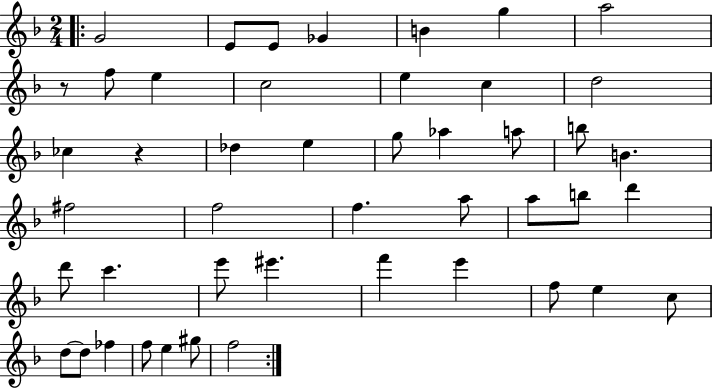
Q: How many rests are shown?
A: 2